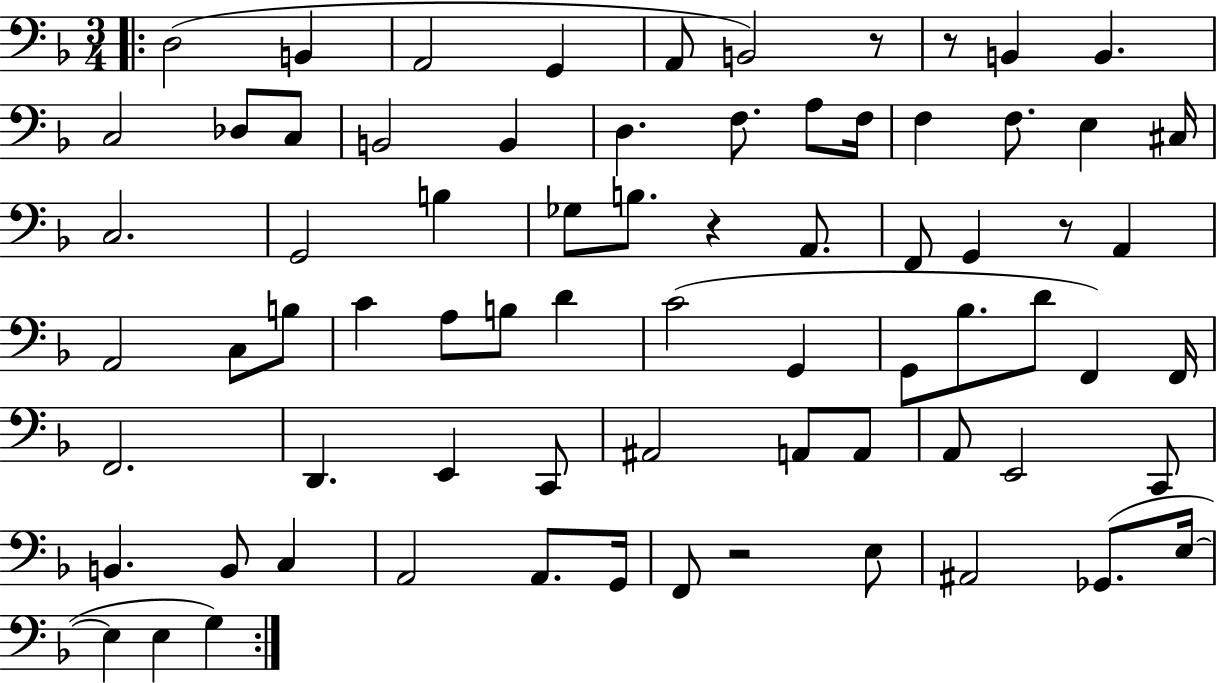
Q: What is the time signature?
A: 3/4